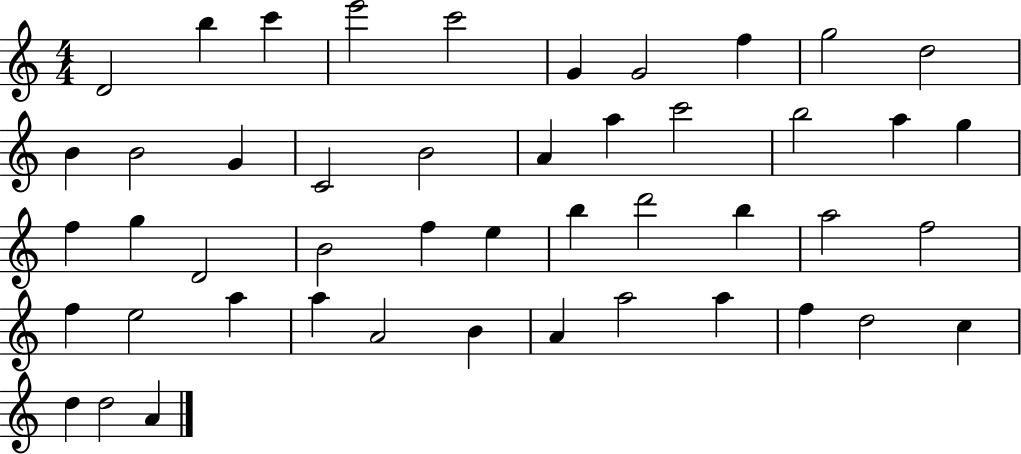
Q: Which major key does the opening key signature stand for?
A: C major